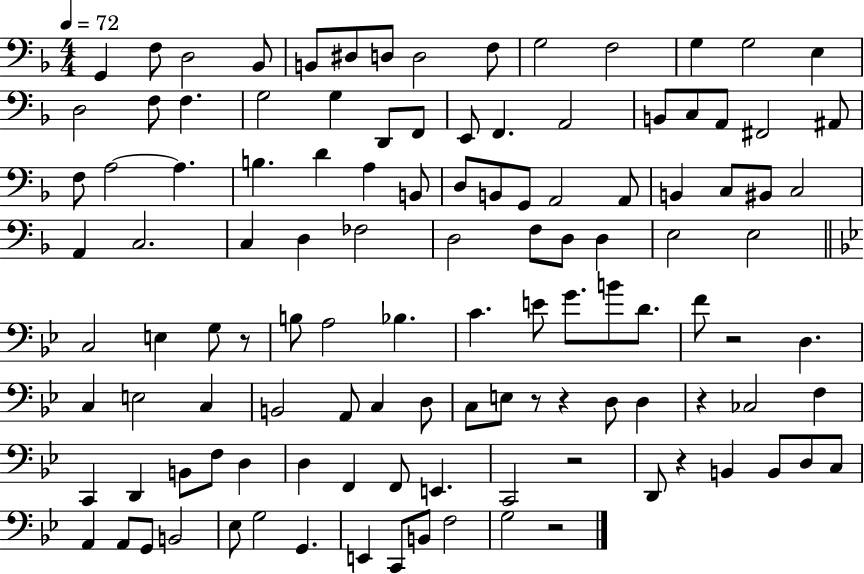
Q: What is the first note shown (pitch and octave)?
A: G2